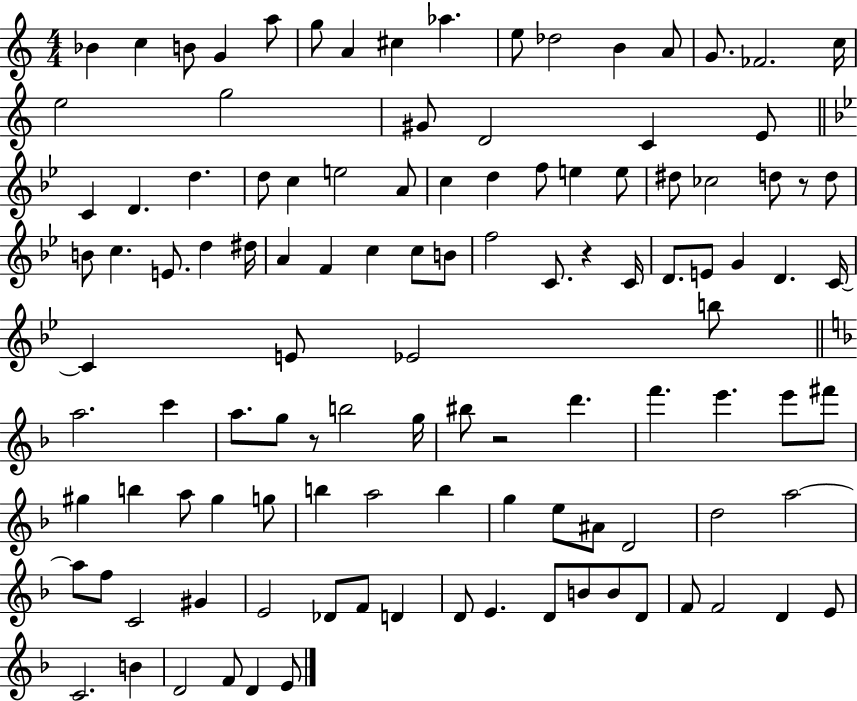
Bb4/q C5/q B4/e G4/q A5/e G5/e A4/q C#5/q Ab5/q. E5/e Db5/h B4/q A4/e G4/e. Fb4/h. C5/s E5/h G5/h G#4/e D4/h C4/q E4/e C4/q D4/q. D5/q. D5/e C5/q E5/h A4/e C5/q D5/q F5/e E5/q E5/e D#5/e Cb5/h D5/e R/e D5/e B4/e C5/q. E4/e. D5/q D#5/s A4/q F4/q C5/q C5/e B4/e F5/h C4/e. R/q C4/s D4/e. E4/e G4/q D4/q. C4/s C4/q E4/e Eb4/h B5/e A5/h. C6/q A5/e. G5/e R/e B5/h G5/s B#5/e R/h D6/q. F6/q. E6/q. E6/e F#6/e G#5/q B5/q A5/e G#5/q G5/e B5/q A5/h B5/q G5/q E5/e A#4/e D4/h D5/h A5/h A5/e F5/e C4/h G#4/q E4/h Db4/e F4/e D4/q D4/e E4/q. D4/e B4/e B4/e D4/e F4/e F4/h D4/q E4/e C4/h. B4/q D4/h F4/e D4/q E4/e